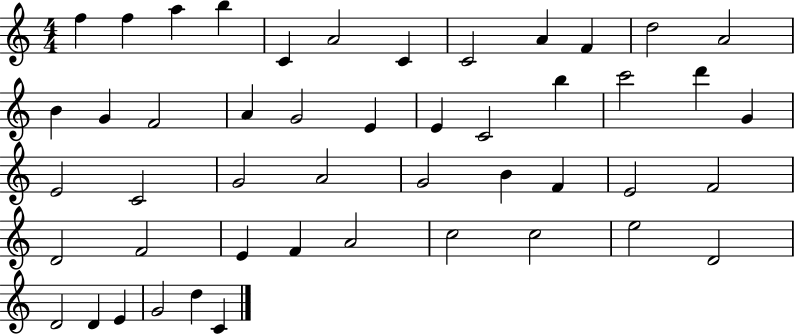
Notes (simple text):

F5/q F5/q A5/q B5/q C4/q A4/h C4/q C4/h A4/q F4/q D5/h A4/h B4/q G4/q F4/h A4/q G4/h E4/q E4/q C4/h B5/q C6/h D6/q G4/q E4/h C4/h G4/h A4/h G4/h B4/q F4/q E4/h F4/h D4/h F4/h E4/q F4/q A4/h C5/h C5/h E5/h D4/h D4/h D4/q E4/q G4/h D5/q C4/q